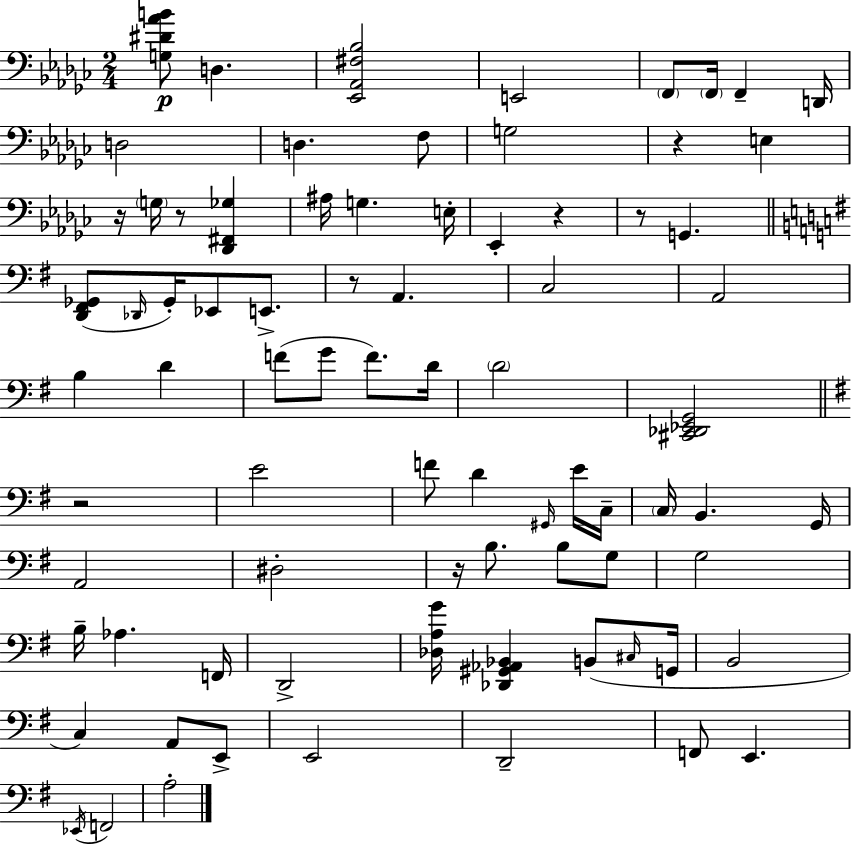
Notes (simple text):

[G3,D#4,Ab4,B4]/e D3/q. [Eb2,Ab2,F#3,Bb3]/h E2/h F2/e F2/s F2/q D2/s D3/h D3/q. F3/e G3/h R/q E3/q R/s G3/s R/e [Db2,F#2,Gb3]/q A#3/s G3/q. E3/s Eb2/q R/q R/e G2/q. [D2,F#2,Gb2]/e {Db2/s} Gb2/s Eb2/e E2/e. R/e A2/q. C3/h A2/h B3/q D4/q F4/e G4/e F4/e. D4/s D4/h [C#2,Db2,Eb2,G2]/h R/h E4/h F4/e D4/q {G#2/s} E4/s C3/s C3/s B2/q. G2/s A2/h D#3/h R/s B3/e. B3/e G3/e G3/h B3/s Ab3/q. F2/s D2/h [Db3,A3,G4]/s [Db2,G#2,Ab2,Bb2]/q B2/e {C#3/s} G2/s B2/h C3/q A2/e E2/e E2/h D2/h F2/e E2/q. {Eb2/s} F2/h A3/h